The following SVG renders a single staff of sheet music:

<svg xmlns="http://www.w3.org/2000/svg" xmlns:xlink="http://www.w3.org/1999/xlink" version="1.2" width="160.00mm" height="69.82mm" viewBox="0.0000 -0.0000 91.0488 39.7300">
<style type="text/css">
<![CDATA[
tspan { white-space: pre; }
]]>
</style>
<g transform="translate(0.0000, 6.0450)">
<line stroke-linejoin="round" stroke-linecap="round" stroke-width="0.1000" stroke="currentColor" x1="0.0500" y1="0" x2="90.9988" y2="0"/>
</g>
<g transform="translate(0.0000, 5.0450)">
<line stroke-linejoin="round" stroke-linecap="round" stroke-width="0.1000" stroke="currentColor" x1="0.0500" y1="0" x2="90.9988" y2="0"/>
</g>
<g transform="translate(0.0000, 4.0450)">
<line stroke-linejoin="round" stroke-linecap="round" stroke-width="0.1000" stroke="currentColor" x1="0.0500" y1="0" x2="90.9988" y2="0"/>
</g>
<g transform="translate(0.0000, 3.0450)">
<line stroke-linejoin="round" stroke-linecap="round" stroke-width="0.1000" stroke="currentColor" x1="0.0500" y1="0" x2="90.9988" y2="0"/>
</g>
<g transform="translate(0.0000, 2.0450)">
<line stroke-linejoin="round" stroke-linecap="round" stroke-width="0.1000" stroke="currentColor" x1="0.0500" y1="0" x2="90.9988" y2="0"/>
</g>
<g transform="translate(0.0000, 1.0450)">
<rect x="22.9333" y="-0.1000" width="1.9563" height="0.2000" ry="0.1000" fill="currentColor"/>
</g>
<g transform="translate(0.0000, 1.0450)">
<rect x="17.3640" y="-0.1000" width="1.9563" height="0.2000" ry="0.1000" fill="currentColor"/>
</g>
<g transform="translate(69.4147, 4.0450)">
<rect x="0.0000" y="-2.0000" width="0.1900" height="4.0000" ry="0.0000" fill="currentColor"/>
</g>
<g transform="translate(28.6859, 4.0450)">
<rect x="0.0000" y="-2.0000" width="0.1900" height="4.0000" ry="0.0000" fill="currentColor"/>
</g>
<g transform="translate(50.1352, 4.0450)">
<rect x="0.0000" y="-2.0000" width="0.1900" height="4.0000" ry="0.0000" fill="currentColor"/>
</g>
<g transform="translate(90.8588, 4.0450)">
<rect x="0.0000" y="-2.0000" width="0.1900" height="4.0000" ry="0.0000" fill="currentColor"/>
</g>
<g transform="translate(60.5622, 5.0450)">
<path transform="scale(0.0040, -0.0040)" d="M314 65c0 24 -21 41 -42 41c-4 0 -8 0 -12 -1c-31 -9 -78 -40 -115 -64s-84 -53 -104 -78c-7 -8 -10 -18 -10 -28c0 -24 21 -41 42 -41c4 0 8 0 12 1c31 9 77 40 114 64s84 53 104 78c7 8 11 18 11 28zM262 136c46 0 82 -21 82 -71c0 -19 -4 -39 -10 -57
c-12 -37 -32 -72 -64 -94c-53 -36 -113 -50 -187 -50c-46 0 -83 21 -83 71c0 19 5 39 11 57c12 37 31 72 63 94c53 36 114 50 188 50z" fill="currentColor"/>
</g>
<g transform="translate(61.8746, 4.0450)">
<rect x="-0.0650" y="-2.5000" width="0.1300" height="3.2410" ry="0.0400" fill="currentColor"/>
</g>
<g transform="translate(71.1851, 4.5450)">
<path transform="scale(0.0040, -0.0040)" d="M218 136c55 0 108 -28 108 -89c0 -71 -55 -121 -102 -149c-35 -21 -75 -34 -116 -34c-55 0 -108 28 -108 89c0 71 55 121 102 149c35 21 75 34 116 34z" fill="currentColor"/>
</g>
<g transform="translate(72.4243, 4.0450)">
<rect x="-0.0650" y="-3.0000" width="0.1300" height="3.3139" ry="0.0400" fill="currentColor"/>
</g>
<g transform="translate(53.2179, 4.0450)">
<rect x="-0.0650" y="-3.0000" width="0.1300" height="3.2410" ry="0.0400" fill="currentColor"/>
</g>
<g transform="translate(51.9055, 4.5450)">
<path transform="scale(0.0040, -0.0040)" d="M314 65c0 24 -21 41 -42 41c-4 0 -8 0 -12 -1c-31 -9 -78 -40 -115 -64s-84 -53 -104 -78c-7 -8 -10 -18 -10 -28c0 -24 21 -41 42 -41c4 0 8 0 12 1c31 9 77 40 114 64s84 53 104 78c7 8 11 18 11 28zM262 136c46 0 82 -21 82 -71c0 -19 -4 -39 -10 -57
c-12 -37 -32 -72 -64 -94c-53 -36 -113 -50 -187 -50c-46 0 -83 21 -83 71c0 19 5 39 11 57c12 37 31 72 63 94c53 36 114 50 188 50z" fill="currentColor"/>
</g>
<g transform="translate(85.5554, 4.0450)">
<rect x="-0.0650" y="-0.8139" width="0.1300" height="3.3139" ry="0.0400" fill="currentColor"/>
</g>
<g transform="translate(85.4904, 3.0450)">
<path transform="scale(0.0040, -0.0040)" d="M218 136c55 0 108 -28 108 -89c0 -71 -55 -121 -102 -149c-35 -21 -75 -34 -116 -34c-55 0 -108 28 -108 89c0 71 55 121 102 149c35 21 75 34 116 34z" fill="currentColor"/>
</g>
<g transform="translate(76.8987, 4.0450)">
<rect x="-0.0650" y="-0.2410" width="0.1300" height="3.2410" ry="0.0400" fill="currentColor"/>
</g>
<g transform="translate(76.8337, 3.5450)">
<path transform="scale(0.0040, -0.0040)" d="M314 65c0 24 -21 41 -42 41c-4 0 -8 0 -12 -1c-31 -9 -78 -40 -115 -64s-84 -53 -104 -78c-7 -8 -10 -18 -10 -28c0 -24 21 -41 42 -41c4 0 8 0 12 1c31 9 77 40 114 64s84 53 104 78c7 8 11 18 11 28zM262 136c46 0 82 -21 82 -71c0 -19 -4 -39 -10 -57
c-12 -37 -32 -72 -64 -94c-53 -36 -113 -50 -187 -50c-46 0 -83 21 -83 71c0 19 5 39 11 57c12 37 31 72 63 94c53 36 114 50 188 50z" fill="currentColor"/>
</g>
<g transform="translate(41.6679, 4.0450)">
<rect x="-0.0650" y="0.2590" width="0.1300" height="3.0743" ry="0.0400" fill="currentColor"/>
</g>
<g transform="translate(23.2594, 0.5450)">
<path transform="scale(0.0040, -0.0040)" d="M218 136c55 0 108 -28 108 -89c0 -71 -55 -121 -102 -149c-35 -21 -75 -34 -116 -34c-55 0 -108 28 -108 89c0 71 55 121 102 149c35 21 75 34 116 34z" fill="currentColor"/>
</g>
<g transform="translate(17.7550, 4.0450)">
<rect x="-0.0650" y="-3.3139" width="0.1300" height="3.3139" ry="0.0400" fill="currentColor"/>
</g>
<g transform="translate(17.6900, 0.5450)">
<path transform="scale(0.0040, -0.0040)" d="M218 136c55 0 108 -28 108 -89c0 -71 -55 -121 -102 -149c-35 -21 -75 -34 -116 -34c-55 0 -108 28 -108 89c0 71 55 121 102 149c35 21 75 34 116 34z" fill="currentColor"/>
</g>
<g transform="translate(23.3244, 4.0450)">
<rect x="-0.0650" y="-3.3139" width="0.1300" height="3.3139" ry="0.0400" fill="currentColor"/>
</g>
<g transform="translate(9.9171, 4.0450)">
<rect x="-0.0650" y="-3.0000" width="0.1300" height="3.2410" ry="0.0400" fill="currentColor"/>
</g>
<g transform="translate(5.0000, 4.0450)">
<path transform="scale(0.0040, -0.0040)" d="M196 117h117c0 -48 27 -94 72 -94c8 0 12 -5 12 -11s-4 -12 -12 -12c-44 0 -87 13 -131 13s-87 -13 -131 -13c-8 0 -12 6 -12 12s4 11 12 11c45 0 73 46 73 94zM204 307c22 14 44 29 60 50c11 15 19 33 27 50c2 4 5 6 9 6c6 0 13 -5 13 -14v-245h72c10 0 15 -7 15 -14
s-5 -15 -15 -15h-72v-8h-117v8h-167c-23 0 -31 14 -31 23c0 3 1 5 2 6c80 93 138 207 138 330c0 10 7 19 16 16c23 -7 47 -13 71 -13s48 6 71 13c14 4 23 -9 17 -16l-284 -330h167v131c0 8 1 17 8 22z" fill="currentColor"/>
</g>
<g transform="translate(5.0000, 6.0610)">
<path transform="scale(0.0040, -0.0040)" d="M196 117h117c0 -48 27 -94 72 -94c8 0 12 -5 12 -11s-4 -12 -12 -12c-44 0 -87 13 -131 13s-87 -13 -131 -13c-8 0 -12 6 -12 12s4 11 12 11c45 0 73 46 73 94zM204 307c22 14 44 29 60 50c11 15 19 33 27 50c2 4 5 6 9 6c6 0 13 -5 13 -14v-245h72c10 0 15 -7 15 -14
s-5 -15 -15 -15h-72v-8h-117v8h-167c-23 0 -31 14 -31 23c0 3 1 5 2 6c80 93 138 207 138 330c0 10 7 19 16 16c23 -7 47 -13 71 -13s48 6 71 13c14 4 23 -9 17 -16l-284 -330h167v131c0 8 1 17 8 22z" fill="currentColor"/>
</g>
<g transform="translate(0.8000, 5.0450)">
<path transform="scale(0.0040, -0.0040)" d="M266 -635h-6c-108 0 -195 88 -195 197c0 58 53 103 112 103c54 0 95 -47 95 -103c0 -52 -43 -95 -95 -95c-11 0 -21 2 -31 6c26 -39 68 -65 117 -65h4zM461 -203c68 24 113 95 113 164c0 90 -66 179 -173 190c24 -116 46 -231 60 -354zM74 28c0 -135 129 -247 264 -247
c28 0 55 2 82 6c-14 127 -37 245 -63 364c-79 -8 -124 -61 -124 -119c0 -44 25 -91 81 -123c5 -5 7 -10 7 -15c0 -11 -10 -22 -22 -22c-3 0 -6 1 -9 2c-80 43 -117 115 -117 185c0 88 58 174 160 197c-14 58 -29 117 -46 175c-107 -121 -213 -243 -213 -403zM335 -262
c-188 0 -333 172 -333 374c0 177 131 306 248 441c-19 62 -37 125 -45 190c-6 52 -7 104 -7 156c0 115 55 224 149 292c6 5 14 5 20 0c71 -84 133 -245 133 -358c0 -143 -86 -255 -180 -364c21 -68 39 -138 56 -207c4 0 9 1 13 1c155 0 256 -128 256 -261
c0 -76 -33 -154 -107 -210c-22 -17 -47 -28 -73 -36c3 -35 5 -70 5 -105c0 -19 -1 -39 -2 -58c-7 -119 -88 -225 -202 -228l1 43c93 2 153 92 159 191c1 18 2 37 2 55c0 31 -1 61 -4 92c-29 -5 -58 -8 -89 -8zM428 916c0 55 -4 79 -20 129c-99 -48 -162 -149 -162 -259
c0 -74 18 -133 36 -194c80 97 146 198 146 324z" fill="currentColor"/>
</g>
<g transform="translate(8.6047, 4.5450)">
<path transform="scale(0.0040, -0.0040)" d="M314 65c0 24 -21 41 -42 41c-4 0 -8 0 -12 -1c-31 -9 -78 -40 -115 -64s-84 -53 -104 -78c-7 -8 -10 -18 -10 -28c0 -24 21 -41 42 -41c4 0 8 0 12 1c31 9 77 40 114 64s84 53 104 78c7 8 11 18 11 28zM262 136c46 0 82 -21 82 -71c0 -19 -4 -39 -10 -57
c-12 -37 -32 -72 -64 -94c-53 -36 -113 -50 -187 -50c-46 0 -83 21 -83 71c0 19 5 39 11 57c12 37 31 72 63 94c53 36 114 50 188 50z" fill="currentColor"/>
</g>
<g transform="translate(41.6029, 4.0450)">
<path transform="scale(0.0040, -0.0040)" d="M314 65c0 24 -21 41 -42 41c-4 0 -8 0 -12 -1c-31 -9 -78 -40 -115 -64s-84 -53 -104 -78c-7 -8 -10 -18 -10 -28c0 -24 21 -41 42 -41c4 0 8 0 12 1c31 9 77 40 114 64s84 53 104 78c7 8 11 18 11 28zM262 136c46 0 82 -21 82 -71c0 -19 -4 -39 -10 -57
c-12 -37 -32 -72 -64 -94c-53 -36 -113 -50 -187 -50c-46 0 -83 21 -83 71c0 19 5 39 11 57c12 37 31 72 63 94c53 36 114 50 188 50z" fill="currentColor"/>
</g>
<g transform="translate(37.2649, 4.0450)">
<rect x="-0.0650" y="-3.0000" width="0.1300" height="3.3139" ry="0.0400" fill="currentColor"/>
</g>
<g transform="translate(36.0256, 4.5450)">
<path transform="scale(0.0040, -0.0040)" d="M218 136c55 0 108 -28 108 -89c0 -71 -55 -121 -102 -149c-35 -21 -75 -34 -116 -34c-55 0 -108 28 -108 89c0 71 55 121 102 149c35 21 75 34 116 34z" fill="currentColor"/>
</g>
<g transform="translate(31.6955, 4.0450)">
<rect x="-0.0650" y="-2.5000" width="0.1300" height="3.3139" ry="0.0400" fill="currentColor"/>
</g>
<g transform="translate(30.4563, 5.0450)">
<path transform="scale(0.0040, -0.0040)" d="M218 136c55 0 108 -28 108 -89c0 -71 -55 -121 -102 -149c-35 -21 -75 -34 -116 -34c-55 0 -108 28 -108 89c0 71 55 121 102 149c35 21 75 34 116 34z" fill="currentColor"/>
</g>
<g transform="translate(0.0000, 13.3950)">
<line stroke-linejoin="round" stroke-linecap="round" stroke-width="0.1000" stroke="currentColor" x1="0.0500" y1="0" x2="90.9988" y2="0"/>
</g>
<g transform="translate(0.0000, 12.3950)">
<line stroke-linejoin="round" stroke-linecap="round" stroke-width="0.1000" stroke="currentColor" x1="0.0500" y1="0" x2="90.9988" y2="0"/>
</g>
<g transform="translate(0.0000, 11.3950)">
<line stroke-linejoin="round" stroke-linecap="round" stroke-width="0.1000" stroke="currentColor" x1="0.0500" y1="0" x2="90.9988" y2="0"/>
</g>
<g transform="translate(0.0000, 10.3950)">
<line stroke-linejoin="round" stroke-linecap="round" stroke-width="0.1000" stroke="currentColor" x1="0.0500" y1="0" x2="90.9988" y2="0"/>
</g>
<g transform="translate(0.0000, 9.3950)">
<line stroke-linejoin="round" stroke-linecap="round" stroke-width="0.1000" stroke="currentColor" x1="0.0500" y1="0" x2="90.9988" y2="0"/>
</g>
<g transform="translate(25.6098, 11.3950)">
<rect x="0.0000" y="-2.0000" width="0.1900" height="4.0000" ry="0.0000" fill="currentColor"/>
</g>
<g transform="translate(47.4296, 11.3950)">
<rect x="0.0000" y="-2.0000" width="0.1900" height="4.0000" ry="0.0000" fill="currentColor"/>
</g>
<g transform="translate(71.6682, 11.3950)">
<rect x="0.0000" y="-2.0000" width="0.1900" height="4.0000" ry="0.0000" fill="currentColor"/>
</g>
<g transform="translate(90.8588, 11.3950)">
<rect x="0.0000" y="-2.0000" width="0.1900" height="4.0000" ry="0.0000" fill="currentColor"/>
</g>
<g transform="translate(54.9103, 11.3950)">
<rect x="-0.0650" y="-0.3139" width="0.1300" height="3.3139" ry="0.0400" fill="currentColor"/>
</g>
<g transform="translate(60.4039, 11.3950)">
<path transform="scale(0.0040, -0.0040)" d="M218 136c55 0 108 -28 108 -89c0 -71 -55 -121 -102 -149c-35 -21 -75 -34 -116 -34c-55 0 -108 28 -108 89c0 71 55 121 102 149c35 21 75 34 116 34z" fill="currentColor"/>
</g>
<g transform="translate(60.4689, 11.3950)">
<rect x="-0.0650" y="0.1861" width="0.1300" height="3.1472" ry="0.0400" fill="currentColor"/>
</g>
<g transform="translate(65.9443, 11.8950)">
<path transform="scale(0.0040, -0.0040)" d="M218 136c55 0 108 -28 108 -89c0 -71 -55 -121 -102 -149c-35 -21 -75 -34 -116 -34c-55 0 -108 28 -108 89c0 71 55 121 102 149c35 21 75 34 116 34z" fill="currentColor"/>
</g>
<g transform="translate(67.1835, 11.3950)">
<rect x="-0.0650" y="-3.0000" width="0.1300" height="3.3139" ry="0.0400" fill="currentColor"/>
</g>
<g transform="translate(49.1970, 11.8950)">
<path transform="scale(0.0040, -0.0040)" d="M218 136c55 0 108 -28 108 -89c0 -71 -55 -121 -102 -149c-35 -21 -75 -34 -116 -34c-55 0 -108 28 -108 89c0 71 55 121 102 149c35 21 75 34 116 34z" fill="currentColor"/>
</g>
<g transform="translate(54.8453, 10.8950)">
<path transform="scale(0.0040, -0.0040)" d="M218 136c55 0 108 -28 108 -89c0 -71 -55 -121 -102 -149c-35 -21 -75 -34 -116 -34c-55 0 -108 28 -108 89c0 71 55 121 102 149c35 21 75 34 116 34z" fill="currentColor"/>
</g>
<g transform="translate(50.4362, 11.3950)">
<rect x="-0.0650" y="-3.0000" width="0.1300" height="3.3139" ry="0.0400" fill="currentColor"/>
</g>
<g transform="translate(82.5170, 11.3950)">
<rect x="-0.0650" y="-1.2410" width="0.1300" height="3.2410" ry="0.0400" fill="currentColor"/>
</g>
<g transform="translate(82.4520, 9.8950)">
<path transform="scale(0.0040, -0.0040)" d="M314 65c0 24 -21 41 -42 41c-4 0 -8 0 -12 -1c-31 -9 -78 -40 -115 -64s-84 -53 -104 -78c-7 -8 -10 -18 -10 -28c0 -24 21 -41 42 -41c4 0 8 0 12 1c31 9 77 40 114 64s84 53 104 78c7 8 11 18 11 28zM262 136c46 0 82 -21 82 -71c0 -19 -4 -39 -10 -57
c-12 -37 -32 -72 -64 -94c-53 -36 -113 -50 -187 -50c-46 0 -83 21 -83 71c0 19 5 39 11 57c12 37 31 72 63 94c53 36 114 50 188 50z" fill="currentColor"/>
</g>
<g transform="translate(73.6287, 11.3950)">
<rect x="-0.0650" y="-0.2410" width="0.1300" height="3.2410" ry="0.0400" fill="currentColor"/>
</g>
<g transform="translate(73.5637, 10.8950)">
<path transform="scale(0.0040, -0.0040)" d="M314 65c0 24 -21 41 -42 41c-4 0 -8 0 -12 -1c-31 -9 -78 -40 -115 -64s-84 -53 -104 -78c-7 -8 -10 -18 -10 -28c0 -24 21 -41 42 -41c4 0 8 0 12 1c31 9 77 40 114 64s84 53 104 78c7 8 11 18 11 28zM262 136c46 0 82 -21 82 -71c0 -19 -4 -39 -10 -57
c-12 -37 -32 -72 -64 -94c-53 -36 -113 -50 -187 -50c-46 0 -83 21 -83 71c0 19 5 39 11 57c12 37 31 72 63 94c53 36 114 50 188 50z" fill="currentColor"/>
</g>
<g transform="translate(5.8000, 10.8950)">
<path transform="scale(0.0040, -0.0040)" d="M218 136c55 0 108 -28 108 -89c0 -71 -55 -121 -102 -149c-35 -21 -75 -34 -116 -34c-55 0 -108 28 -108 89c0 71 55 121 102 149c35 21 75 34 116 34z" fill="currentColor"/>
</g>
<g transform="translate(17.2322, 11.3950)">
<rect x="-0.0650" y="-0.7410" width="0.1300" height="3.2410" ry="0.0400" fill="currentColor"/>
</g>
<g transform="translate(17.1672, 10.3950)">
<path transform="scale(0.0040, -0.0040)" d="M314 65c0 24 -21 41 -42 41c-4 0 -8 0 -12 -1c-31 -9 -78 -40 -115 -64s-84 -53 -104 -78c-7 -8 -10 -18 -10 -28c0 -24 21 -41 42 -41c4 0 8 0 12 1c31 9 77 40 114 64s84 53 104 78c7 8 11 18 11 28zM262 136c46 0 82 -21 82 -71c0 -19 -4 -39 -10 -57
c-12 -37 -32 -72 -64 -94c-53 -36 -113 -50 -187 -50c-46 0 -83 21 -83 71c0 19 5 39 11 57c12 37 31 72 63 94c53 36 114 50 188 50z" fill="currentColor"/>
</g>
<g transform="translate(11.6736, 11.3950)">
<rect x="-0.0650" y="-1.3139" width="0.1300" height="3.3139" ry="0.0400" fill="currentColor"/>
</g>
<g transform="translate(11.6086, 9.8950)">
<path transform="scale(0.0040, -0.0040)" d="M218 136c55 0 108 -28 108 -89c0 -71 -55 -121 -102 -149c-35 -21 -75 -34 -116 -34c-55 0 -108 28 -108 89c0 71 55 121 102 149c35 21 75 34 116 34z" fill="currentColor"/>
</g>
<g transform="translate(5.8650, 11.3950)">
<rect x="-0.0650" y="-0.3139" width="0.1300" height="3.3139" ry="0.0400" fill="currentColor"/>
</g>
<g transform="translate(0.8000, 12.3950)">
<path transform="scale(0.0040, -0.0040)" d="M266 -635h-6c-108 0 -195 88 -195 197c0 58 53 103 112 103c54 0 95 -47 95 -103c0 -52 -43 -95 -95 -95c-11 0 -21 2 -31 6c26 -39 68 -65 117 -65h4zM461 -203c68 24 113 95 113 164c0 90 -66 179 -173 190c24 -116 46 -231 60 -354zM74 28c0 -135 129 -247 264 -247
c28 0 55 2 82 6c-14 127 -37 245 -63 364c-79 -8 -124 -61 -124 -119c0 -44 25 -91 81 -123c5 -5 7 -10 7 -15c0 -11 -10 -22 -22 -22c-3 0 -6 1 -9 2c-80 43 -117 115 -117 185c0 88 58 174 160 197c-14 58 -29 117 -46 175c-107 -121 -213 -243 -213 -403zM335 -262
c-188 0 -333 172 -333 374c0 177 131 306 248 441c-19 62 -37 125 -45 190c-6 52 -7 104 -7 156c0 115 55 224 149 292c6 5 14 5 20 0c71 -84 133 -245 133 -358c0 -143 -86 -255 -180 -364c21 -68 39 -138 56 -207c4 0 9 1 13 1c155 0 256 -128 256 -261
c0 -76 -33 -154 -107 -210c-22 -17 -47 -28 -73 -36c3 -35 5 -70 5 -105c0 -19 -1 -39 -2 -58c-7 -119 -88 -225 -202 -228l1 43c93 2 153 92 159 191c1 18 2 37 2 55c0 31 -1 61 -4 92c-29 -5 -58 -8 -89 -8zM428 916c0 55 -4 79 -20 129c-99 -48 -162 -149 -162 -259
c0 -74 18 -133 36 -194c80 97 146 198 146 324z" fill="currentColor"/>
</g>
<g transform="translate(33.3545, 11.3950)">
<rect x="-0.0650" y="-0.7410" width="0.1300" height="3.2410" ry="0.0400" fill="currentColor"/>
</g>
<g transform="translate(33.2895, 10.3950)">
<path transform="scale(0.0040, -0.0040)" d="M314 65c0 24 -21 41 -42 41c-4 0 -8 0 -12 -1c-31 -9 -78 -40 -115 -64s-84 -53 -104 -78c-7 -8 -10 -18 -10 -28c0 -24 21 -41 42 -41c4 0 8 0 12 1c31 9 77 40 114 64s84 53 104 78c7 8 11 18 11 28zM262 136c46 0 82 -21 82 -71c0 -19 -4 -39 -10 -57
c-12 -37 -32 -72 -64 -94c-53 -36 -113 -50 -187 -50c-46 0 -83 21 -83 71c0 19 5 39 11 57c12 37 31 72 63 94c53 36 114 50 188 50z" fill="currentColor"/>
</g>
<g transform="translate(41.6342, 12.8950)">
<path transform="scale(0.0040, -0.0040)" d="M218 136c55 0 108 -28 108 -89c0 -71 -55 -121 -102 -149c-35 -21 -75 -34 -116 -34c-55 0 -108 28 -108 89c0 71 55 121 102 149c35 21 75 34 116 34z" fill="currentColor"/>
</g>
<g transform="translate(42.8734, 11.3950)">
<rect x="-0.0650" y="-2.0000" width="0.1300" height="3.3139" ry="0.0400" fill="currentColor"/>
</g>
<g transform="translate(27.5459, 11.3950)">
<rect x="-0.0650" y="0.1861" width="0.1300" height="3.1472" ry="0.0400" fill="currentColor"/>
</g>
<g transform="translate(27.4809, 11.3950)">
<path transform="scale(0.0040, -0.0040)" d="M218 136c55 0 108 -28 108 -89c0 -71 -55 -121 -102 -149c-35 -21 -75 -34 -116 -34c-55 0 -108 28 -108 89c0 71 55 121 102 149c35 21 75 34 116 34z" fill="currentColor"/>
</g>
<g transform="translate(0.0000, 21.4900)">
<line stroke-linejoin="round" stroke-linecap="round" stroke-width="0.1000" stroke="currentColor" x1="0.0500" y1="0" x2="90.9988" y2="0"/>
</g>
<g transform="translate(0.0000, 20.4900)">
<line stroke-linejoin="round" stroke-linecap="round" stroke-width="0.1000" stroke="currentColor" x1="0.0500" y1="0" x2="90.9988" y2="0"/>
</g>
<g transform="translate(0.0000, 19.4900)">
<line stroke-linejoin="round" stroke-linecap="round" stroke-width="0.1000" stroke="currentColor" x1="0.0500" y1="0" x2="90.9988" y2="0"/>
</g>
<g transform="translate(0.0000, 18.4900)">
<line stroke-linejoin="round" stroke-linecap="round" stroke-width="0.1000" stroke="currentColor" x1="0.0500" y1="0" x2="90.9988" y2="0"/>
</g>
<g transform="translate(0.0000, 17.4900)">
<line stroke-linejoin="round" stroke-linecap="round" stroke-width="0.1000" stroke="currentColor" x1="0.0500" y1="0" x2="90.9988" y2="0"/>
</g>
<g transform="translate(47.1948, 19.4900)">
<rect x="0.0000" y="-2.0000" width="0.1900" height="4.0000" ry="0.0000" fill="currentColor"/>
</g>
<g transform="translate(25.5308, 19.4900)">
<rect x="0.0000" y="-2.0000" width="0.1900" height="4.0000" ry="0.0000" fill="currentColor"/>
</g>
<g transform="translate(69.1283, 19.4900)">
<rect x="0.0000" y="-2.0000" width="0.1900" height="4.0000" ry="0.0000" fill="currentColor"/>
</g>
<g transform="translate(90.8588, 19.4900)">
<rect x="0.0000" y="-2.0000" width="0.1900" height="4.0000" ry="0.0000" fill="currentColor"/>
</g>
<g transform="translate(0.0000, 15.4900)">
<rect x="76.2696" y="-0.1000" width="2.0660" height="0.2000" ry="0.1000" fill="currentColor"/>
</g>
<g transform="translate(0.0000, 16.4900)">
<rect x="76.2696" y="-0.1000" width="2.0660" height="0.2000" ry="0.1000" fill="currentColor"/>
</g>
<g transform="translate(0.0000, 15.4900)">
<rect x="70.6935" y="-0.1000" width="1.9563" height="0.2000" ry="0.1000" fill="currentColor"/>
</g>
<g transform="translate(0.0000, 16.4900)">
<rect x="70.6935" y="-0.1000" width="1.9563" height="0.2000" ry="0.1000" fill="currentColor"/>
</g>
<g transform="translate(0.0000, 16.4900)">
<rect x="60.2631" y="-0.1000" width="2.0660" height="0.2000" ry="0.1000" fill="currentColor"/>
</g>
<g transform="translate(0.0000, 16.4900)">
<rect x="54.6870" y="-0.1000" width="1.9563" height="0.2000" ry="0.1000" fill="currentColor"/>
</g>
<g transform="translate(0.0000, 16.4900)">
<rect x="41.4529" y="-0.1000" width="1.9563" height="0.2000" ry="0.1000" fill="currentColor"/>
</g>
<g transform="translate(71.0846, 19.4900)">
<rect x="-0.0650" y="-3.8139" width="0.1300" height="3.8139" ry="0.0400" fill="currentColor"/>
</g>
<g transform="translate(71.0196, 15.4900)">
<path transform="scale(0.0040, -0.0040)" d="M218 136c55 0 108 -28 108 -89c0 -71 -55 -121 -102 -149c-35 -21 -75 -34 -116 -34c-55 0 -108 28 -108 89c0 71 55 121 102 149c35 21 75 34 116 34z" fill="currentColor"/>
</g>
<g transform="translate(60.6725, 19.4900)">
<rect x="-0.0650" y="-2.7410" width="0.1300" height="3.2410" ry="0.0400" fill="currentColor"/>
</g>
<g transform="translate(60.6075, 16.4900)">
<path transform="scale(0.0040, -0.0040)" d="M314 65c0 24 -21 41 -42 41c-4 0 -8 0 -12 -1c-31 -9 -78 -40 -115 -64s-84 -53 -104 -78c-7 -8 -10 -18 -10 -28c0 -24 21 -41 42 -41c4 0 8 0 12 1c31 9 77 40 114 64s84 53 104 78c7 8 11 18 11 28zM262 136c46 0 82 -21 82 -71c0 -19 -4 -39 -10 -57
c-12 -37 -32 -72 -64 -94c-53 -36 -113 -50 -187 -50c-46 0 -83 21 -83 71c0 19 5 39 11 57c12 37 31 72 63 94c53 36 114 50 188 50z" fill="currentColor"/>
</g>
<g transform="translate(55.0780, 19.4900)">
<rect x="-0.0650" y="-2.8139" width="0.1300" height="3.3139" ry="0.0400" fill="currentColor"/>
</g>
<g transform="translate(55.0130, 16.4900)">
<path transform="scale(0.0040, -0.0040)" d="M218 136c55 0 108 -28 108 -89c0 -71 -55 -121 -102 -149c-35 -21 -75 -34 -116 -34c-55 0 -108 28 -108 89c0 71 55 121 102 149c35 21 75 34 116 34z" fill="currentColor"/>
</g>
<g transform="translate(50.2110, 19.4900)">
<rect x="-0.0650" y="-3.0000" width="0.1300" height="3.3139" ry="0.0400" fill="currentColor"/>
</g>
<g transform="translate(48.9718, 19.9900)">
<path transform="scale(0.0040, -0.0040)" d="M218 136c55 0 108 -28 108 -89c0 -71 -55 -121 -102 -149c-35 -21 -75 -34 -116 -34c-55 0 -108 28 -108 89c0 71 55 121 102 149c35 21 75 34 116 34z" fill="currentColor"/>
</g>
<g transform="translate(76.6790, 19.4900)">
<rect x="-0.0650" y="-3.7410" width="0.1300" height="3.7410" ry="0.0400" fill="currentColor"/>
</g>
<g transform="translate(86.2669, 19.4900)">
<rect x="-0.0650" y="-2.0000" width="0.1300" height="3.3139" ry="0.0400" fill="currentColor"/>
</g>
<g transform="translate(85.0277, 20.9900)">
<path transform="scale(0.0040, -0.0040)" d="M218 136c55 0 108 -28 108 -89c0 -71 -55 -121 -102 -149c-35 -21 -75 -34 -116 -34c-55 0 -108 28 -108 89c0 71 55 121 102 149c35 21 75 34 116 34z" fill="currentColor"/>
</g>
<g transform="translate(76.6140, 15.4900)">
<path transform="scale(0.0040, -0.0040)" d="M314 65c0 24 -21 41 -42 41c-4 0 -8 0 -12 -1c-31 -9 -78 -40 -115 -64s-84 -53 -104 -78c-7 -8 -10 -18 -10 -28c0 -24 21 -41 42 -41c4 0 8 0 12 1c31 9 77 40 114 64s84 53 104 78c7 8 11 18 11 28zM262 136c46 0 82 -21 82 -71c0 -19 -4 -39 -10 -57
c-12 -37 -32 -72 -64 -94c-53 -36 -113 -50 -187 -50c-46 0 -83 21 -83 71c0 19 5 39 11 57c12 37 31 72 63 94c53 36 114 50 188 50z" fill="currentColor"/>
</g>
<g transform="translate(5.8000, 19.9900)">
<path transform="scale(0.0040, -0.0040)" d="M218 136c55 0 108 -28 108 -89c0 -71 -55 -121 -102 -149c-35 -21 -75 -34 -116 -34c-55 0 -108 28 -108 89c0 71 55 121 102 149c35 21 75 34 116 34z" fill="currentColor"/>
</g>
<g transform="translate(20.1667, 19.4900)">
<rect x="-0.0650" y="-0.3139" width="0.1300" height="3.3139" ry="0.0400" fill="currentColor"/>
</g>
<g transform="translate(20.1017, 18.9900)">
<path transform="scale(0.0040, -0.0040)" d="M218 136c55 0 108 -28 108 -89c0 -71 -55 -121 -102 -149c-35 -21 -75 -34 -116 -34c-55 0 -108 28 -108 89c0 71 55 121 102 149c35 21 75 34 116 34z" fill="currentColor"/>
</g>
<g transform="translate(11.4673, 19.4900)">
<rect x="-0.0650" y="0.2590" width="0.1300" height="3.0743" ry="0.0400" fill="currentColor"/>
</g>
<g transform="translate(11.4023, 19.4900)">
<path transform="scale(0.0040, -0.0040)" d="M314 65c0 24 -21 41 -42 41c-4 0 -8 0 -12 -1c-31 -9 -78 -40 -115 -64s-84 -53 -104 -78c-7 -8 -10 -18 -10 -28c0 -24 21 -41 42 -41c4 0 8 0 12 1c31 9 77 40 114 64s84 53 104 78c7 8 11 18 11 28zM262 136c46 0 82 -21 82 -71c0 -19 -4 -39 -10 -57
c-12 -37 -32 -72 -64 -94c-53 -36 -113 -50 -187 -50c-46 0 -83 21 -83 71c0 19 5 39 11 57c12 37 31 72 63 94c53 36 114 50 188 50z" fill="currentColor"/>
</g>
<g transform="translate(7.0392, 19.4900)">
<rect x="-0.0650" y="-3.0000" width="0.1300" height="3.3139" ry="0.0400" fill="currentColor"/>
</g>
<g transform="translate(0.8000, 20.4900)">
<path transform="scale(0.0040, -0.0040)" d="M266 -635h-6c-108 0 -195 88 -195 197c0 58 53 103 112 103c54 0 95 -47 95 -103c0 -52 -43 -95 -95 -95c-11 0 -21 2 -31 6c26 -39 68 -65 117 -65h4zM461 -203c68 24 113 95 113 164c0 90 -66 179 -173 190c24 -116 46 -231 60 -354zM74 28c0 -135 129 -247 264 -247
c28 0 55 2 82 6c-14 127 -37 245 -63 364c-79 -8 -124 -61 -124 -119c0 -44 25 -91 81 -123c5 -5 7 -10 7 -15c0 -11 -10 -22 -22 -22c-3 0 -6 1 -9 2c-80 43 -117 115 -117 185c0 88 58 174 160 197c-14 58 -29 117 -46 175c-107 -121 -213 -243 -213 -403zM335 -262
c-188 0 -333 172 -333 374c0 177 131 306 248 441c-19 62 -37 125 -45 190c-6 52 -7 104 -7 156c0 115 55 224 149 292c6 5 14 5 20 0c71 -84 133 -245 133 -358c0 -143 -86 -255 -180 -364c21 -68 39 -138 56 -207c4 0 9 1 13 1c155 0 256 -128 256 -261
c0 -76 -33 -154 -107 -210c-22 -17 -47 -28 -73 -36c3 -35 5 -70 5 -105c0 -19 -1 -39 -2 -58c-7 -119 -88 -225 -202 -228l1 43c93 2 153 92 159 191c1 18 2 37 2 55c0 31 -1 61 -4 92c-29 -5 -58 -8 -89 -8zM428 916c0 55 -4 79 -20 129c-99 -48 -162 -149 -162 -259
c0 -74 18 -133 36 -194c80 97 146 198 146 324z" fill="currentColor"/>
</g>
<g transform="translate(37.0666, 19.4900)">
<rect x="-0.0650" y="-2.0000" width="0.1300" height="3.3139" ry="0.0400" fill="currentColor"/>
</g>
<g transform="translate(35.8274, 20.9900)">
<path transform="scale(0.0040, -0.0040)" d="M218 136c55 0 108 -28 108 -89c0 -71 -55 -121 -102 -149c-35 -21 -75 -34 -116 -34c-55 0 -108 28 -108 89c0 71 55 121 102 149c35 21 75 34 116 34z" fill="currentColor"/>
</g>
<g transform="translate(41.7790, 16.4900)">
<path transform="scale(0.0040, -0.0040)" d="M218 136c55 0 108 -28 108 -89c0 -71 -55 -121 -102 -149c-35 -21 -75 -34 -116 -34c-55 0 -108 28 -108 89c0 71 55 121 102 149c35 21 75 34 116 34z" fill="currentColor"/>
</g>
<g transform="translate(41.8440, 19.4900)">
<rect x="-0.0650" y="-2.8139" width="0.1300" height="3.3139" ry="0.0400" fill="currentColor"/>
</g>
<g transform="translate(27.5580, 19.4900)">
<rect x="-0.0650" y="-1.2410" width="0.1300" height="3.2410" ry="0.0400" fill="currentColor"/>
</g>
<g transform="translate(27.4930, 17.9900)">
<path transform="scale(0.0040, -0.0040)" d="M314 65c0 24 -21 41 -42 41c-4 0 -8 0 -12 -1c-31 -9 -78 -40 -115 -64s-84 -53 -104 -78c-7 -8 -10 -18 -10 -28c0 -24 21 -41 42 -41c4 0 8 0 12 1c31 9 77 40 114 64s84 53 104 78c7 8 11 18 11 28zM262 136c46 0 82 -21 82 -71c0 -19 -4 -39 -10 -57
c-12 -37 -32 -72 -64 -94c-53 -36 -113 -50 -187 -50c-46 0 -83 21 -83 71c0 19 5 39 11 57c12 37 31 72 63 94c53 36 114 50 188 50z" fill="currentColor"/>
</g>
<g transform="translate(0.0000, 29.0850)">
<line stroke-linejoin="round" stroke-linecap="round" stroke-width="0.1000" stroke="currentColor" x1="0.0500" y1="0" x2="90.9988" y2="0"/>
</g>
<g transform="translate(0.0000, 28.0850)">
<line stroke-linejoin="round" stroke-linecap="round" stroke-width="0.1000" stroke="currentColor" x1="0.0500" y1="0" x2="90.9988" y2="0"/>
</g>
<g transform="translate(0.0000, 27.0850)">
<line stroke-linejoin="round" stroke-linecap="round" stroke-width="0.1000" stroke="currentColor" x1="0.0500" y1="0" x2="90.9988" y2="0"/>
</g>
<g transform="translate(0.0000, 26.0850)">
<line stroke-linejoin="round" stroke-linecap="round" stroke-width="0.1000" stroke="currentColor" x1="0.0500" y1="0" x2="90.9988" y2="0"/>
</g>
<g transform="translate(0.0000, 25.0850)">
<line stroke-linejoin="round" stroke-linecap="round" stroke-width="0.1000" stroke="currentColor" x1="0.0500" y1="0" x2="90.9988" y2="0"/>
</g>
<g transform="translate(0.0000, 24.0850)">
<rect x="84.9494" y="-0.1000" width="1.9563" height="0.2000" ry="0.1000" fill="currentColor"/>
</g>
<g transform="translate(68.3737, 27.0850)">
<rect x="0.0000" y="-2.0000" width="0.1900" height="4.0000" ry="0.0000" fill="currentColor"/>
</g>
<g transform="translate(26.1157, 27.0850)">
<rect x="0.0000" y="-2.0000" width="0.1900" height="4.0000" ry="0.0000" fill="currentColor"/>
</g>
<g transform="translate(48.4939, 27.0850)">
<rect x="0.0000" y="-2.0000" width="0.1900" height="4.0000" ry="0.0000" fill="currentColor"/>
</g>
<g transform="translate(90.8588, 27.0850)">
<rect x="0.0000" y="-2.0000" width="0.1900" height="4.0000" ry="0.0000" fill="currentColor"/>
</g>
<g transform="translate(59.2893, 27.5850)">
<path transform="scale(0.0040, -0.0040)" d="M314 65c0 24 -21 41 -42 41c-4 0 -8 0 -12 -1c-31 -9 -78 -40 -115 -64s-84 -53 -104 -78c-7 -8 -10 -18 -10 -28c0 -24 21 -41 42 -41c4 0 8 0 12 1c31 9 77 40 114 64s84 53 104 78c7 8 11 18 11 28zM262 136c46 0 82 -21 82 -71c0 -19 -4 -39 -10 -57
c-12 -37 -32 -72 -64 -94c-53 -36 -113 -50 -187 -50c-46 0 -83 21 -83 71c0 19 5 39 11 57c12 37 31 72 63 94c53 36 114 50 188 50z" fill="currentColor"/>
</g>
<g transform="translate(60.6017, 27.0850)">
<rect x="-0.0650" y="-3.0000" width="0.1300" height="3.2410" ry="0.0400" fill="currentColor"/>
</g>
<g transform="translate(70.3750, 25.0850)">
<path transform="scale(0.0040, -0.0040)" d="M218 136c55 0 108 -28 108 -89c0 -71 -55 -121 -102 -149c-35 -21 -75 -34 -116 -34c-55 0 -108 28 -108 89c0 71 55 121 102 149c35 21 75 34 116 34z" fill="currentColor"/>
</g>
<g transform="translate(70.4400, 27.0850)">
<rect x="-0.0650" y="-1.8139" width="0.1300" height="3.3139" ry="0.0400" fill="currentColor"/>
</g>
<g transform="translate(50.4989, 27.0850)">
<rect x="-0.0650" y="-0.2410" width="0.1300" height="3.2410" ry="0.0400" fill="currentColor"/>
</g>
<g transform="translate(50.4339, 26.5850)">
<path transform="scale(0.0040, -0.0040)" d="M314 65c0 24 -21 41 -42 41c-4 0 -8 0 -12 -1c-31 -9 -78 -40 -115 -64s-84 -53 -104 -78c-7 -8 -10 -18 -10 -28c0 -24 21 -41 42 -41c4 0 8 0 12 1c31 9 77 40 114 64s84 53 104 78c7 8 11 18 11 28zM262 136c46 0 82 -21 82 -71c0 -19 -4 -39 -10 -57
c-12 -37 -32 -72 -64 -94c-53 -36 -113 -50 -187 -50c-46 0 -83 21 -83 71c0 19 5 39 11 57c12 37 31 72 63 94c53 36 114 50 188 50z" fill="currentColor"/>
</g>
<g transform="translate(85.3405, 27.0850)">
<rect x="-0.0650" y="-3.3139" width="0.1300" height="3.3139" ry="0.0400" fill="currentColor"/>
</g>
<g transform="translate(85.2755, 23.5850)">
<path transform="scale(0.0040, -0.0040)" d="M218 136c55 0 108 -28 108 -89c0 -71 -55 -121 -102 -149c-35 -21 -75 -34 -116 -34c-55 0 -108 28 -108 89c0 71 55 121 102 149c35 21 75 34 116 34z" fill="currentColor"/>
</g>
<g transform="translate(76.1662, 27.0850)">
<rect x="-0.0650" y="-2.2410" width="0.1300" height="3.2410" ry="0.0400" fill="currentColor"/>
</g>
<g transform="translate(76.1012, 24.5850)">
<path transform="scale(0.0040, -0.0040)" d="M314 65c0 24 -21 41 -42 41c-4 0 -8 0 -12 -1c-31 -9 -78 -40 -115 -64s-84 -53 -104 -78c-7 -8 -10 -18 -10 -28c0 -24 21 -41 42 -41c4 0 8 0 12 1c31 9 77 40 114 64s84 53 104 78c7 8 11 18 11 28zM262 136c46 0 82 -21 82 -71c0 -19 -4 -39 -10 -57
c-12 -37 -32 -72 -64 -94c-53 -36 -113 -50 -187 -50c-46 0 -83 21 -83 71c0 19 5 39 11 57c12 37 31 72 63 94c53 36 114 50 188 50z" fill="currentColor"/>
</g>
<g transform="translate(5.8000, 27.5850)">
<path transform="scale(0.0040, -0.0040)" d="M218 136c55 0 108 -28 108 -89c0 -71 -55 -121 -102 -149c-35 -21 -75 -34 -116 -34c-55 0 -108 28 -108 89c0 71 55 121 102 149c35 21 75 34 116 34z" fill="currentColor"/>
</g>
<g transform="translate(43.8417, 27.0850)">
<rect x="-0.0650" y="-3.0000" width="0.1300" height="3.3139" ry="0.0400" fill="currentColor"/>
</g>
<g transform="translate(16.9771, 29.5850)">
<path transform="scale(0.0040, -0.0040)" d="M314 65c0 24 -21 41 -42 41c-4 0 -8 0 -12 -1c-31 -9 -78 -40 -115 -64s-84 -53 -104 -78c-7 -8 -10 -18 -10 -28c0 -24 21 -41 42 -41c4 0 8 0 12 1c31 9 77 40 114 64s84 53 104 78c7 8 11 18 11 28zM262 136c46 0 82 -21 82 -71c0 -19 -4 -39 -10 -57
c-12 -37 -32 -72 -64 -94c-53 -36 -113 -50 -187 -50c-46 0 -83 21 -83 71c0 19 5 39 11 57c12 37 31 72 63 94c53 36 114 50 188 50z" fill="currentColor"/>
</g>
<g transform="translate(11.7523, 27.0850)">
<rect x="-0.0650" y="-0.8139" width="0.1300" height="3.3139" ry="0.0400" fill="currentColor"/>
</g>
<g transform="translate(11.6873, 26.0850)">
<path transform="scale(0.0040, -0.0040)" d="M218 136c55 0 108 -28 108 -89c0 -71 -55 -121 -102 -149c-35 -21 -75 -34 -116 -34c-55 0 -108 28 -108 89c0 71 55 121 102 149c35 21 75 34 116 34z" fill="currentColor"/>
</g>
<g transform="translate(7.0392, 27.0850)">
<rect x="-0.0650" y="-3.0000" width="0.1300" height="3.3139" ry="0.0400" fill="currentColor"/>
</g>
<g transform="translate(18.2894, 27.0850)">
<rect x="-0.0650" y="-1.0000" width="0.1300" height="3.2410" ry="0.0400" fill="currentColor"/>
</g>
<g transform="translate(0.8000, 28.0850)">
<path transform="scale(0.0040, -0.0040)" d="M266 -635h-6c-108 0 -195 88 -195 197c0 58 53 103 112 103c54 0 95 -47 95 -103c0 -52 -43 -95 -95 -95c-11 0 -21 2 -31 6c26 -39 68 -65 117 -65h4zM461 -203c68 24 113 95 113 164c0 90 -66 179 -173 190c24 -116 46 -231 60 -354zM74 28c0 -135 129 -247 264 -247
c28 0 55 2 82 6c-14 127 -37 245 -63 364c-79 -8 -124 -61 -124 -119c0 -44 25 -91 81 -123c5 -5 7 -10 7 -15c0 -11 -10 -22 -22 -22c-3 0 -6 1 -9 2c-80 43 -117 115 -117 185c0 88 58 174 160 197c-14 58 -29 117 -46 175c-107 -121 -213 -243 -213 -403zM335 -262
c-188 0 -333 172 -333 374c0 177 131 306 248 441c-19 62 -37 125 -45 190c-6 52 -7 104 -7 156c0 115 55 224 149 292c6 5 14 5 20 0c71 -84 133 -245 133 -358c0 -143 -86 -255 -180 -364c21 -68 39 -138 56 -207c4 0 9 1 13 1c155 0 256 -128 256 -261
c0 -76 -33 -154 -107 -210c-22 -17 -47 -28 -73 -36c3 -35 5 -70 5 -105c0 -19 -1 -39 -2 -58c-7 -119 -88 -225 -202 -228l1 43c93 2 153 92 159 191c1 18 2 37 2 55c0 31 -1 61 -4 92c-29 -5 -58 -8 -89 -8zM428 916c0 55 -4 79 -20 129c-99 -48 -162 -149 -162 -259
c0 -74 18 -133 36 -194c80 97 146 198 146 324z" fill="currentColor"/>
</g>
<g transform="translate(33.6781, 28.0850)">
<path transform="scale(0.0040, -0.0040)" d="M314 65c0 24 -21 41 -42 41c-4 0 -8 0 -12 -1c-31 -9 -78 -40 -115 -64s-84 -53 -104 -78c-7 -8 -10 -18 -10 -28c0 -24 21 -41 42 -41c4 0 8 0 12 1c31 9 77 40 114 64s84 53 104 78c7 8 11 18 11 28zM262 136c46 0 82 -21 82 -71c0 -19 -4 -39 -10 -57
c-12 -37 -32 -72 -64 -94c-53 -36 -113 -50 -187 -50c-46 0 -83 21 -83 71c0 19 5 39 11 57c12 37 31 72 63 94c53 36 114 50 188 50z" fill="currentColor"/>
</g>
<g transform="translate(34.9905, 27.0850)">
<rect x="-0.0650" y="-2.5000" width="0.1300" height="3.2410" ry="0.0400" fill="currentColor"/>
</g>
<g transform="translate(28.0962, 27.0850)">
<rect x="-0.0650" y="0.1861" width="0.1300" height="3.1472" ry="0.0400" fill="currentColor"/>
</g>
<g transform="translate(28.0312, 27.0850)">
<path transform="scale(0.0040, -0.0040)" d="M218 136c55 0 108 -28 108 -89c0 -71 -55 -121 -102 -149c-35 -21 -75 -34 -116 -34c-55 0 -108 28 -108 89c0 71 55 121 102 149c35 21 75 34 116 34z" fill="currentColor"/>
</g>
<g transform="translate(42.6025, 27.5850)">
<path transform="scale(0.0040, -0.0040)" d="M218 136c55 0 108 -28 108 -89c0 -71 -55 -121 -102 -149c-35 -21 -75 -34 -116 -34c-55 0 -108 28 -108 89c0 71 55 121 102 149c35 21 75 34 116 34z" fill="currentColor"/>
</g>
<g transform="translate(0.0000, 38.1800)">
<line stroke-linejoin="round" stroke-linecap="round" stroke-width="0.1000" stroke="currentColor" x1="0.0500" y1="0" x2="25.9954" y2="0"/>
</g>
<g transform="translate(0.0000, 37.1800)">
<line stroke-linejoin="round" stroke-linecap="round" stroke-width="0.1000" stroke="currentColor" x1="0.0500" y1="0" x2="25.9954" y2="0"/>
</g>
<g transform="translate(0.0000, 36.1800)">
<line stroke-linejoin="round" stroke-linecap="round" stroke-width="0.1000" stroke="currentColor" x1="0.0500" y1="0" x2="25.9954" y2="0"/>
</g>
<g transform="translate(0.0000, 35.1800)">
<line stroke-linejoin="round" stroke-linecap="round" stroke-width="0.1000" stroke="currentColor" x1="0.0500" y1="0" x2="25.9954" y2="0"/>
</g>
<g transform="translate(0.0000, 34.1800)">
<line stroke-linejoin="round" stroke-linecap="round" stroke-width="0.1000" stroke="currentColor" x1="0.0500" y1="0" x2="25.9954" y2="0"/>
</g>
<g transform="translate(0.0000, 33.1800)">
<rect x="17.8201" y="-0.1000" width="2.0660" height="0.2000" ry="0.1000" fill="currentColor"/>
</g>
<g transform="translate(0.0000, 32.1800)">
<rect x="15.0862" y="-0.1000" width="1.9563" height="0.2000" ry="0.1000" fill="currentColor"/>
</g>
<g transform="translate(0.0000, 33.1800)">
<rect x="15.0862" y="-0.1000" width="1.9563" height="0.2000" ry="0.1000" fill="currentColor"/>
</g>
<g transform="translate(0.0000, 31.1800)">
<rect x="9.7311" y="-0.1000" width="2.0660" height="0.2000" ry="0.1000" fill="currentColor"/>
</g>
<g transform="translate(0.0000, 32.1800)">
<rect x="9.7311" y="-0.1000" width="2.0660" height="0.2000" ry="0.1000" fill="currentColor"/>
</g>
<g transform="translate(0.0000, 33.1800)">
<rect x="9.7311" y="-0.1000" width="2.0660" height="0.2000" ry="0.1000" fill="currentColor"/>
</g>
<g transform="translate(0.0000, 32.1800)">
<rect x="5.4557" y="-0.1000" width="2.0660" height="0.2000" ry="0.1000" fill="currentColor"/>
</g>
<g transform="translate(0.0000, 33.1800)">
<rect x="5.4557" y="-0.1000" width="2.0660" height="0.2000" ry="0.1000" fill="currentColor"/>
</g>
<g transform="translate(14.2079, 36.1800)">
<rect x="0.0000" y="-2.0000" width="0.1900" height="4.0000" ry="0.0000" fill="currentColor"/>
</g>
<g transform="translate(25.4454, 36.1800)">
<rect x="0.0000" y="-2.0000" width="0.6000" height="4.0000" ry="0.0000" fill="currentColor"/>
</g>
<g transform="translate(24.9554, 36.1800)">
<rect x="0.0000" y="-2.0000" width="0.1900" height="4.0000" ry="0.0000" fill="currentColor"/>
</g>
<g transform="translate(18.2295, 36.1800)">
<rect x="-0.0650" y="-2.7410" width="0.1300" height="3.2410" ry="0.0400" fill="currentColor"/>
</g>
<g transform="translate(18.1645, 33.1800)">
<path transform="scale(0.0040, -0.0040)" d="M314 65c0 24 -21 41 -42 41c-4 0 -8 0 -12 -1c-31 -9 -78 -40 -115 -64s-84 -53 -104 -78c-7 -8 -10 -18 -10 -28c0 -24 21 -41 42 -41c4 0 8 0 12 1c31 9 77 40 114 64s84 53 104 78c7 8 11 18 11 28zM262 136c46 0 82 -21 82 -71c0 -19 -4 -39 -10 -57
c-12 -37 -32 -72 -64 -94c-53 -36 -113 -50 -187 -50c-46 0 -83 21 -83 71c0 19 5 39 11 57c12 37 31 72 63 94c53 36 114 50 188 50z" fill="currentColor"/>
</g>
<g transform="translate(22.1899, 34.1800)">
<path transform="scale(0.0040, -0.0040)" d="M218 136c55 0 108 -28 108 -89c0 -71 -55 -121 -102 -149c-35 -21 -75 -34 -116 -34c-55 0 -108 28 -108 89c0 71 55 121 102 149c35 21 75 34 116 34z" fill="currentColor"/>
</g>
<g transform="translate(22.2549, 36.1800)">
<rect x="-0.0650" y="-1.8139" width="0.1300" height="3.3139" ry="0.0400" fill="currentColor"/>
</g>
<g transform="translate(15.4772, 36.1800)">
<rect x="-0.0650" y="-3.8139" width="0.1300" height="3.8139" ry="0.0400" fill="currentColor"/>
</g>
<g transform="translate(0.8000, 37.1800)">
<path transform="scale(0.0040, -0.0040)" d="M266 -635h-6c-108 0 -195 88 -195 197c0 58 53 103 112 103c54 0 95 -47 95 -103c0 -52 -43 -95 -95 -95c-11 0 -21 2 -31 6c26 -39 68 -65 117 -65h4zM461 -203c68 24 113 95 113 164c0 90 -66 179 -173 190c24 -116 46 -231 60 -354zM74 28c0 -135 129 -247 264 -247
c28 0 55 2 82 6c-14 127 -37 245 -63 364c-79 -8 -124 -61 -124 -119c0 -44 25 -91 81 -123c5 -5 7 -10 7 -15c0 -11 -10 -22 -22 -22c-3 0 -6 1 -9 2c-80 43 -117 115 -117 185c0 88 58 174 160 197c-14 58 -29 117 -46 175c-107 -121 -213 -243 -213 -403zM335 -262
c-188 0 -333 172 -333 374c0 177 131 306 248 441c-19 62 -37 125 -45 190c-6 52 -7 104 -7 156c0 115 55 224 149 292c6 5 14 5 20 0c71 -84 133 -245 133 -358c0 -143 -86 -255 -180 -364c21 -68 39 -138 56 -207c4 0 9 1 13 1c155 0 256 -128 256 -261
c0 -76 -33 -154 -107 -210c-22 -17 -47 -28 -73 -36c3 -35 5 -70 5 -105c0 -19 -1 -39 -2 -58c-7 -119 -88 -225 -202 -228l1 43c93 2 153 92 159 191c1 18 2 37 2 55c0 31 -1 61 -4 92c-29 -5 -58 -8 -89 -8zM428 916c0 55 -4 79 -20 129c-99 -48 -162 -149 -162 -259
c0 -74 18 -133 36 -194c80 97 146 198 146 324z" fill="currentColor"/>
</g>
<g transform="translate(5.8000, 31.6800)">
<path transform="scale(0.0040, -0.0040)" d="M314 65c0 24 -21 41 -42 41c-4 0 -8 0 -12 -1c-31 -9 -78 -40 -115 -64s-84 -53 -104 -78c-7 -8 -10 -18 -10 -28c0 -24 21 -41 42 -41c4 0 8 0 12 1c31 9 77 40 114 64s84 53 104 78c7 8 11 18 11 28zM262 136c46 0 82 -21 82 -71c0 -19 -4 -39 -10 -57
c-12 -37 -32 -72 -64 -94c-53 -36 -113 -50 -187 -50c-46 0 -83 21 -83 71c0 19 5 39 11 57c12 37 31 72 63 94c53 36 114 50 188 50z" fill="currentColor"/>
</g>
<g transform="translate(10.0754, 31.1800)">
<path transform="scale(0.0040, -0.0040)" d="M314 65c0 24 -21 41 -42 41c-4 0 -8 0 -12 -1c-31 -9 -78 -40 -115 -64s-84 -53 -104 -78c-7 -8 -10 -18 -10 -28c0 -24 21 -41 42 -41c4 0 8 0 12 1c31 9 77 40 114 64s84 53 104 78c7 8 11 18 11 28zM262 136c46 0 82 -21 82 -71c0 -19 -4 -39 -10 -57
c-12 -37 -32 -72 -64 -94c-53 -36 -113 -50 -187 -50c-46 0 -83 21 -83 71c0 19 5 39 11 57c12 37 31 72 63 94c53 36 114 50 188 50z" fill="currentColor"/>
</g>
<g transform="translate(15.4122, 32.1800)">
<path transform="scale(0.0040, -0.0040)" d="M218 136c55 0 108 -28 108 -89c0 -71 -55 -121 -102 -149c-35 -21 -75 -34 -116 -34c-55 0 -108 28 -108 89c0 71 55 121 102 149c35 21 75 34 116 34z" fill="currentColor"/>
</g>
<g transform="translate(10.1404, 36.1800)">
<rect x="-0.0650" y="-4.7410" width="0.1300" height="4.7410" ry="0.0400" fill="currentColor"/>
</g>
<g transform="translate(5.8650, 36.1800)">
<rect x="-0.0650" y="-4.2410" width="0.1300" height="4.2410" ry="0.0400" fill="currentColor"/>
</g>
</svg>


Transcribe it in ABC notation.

X:1
T:
M:4/4
L:1/8
K:C
A4 b2 b2 | G2 A2 B4 | A4 G4 | A2 c4 d2 |
c2 e2 d4 | B2 d4 F2 | A2 c2 B2 A2 | c4 e4 |
A2 B4 c2 | e4 F2 a2 | A2 a2 a4 | c'2 c'4 F2 |
A2 d2 D4 | B2 G4 A2 | c4 A4 | f2 g4 b2 |
d'4 e'4 | c'2 a4 f2 |]